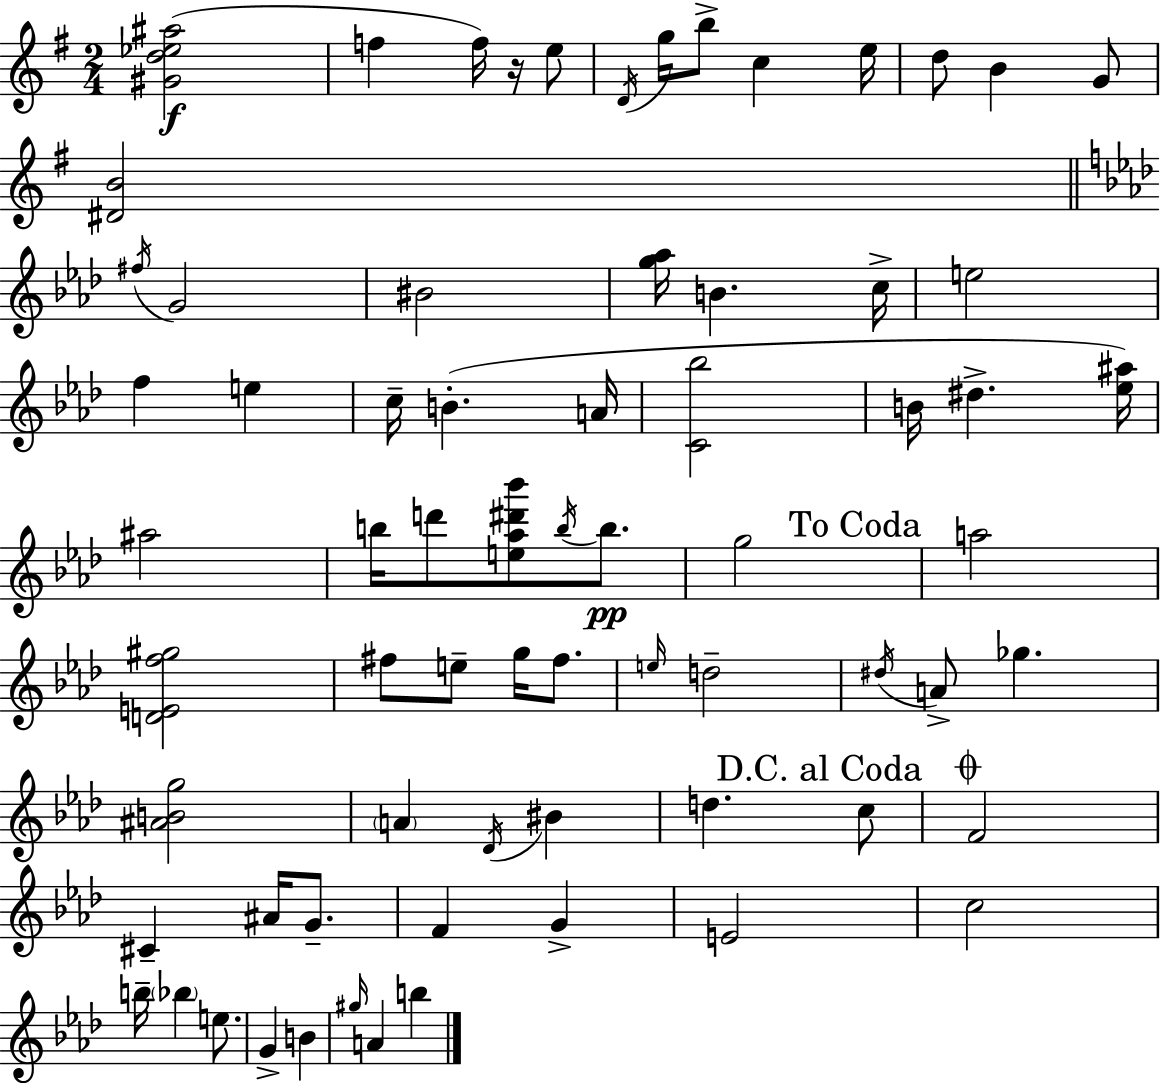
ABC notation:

X:1
T:
M:2/4
L:1/8
K:G
(!f![^Gd_e^a]4 | =f2 =f/2) z/2 e | {/D/2} g/2 !accent!b c2 e/2 | d B2 G |
[^DB]4 ||
K:Ab
{/^f/2} G4 | ^B4 | [ga]/2 =B3 !accent!c/2 | =e4 |
f2 =e2 | !tenuto!c/2 (.=B3 =A/2 | [Cb]4 | =B/2 !accent!^d3 [e^a]/2) |
^a4 | =b/2 =d' [=ea^d'_b'] {/=b/2} !pp!=b3/2 | g4 "^To Coda"| =a4 |
[=D=Ef^g]4 | ^f !tenuto!=e g/2 ^f3/2 | {=e/2} !tenuto!=d4 | {/^d/2} !accent!=A _g3 |
[^A=Bg]4 | =A2 {/D/2} ^B2 | =d3 c "^D.C. al Coda"| !coda!F4 |
!tenuto!^C2 ^A/2 !tenuto!G3/2 | F2 !accent!G2 | =E4 | c4 |
!tenuto!=b/2 _b2 =e3/2 | !accent!G2 =B2 | {^g/2} =A2 =b2 |]